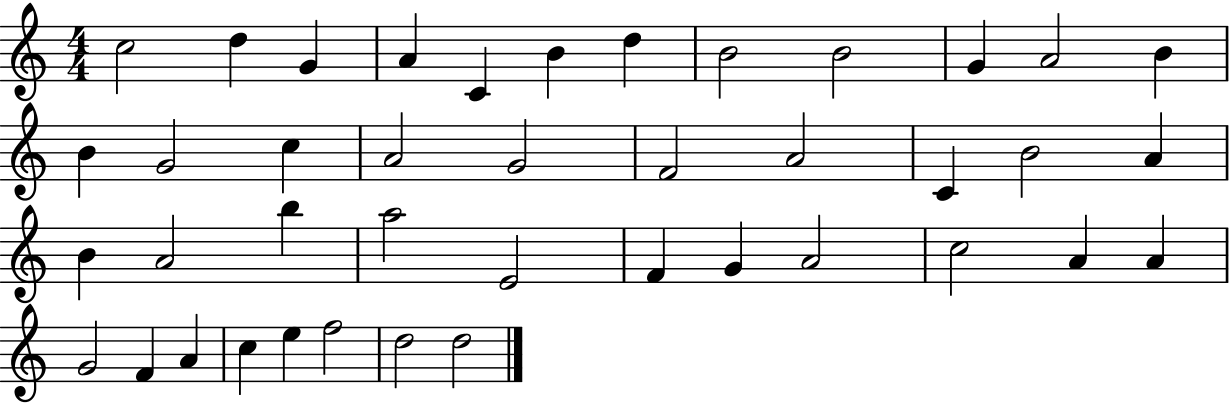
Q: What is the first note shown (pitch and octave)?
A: C5